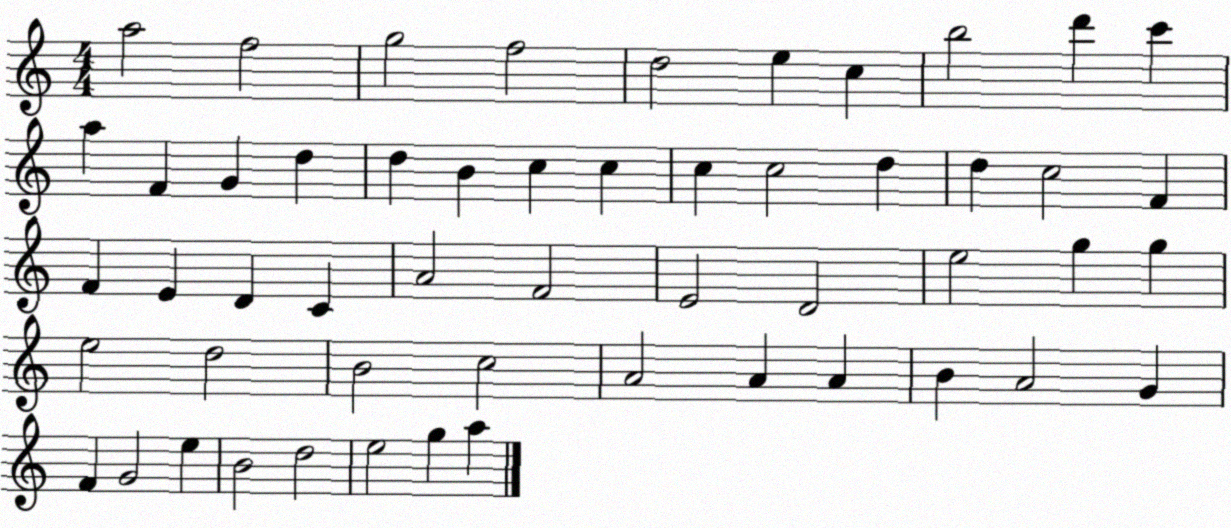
X:1
T:
M:4/4
L:1/8
K:C
a4 f4 | g4 f4 | d4 e2 c2 | b4 d'2 c'2 |
a2 F2 G2 d2 | d2 B2 c2 c2 | c2 c4 d2 | d2 c4 F2 |
F2 E2 D2 C2 | A4 F4 | E4 D4 | e4 g2 g2 |
e4 d4 | B4 c4 | A4 A2 A2 | B2 A4 G2 |
F2 G4 e2 | B4 d4 | e4 g2 a2 |]